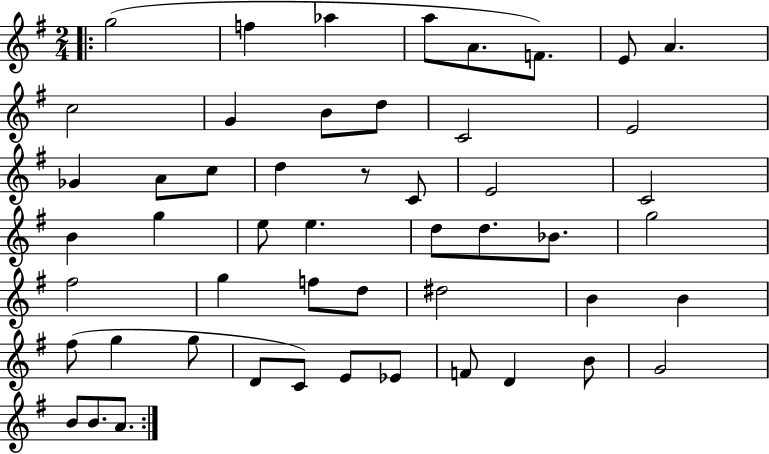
X:1
T:
M:2/4
L:1/8
K:G
|: (g4 | =f2 _a2 | a A3/2 =F3/2) | E A3 |
c4 | G2 B d | C4 | E4 |
_G2 A c | d2 z C | E4 | C4 |
B2 g2 | e e3 | d d3/2 _B3/2 | g4 |
f4 | g2 =f d | ^d4 | B2 B2 |
(f g2 g | D C) E _E | =F D2 B | G4 |
B B3/2 A3/2 :|